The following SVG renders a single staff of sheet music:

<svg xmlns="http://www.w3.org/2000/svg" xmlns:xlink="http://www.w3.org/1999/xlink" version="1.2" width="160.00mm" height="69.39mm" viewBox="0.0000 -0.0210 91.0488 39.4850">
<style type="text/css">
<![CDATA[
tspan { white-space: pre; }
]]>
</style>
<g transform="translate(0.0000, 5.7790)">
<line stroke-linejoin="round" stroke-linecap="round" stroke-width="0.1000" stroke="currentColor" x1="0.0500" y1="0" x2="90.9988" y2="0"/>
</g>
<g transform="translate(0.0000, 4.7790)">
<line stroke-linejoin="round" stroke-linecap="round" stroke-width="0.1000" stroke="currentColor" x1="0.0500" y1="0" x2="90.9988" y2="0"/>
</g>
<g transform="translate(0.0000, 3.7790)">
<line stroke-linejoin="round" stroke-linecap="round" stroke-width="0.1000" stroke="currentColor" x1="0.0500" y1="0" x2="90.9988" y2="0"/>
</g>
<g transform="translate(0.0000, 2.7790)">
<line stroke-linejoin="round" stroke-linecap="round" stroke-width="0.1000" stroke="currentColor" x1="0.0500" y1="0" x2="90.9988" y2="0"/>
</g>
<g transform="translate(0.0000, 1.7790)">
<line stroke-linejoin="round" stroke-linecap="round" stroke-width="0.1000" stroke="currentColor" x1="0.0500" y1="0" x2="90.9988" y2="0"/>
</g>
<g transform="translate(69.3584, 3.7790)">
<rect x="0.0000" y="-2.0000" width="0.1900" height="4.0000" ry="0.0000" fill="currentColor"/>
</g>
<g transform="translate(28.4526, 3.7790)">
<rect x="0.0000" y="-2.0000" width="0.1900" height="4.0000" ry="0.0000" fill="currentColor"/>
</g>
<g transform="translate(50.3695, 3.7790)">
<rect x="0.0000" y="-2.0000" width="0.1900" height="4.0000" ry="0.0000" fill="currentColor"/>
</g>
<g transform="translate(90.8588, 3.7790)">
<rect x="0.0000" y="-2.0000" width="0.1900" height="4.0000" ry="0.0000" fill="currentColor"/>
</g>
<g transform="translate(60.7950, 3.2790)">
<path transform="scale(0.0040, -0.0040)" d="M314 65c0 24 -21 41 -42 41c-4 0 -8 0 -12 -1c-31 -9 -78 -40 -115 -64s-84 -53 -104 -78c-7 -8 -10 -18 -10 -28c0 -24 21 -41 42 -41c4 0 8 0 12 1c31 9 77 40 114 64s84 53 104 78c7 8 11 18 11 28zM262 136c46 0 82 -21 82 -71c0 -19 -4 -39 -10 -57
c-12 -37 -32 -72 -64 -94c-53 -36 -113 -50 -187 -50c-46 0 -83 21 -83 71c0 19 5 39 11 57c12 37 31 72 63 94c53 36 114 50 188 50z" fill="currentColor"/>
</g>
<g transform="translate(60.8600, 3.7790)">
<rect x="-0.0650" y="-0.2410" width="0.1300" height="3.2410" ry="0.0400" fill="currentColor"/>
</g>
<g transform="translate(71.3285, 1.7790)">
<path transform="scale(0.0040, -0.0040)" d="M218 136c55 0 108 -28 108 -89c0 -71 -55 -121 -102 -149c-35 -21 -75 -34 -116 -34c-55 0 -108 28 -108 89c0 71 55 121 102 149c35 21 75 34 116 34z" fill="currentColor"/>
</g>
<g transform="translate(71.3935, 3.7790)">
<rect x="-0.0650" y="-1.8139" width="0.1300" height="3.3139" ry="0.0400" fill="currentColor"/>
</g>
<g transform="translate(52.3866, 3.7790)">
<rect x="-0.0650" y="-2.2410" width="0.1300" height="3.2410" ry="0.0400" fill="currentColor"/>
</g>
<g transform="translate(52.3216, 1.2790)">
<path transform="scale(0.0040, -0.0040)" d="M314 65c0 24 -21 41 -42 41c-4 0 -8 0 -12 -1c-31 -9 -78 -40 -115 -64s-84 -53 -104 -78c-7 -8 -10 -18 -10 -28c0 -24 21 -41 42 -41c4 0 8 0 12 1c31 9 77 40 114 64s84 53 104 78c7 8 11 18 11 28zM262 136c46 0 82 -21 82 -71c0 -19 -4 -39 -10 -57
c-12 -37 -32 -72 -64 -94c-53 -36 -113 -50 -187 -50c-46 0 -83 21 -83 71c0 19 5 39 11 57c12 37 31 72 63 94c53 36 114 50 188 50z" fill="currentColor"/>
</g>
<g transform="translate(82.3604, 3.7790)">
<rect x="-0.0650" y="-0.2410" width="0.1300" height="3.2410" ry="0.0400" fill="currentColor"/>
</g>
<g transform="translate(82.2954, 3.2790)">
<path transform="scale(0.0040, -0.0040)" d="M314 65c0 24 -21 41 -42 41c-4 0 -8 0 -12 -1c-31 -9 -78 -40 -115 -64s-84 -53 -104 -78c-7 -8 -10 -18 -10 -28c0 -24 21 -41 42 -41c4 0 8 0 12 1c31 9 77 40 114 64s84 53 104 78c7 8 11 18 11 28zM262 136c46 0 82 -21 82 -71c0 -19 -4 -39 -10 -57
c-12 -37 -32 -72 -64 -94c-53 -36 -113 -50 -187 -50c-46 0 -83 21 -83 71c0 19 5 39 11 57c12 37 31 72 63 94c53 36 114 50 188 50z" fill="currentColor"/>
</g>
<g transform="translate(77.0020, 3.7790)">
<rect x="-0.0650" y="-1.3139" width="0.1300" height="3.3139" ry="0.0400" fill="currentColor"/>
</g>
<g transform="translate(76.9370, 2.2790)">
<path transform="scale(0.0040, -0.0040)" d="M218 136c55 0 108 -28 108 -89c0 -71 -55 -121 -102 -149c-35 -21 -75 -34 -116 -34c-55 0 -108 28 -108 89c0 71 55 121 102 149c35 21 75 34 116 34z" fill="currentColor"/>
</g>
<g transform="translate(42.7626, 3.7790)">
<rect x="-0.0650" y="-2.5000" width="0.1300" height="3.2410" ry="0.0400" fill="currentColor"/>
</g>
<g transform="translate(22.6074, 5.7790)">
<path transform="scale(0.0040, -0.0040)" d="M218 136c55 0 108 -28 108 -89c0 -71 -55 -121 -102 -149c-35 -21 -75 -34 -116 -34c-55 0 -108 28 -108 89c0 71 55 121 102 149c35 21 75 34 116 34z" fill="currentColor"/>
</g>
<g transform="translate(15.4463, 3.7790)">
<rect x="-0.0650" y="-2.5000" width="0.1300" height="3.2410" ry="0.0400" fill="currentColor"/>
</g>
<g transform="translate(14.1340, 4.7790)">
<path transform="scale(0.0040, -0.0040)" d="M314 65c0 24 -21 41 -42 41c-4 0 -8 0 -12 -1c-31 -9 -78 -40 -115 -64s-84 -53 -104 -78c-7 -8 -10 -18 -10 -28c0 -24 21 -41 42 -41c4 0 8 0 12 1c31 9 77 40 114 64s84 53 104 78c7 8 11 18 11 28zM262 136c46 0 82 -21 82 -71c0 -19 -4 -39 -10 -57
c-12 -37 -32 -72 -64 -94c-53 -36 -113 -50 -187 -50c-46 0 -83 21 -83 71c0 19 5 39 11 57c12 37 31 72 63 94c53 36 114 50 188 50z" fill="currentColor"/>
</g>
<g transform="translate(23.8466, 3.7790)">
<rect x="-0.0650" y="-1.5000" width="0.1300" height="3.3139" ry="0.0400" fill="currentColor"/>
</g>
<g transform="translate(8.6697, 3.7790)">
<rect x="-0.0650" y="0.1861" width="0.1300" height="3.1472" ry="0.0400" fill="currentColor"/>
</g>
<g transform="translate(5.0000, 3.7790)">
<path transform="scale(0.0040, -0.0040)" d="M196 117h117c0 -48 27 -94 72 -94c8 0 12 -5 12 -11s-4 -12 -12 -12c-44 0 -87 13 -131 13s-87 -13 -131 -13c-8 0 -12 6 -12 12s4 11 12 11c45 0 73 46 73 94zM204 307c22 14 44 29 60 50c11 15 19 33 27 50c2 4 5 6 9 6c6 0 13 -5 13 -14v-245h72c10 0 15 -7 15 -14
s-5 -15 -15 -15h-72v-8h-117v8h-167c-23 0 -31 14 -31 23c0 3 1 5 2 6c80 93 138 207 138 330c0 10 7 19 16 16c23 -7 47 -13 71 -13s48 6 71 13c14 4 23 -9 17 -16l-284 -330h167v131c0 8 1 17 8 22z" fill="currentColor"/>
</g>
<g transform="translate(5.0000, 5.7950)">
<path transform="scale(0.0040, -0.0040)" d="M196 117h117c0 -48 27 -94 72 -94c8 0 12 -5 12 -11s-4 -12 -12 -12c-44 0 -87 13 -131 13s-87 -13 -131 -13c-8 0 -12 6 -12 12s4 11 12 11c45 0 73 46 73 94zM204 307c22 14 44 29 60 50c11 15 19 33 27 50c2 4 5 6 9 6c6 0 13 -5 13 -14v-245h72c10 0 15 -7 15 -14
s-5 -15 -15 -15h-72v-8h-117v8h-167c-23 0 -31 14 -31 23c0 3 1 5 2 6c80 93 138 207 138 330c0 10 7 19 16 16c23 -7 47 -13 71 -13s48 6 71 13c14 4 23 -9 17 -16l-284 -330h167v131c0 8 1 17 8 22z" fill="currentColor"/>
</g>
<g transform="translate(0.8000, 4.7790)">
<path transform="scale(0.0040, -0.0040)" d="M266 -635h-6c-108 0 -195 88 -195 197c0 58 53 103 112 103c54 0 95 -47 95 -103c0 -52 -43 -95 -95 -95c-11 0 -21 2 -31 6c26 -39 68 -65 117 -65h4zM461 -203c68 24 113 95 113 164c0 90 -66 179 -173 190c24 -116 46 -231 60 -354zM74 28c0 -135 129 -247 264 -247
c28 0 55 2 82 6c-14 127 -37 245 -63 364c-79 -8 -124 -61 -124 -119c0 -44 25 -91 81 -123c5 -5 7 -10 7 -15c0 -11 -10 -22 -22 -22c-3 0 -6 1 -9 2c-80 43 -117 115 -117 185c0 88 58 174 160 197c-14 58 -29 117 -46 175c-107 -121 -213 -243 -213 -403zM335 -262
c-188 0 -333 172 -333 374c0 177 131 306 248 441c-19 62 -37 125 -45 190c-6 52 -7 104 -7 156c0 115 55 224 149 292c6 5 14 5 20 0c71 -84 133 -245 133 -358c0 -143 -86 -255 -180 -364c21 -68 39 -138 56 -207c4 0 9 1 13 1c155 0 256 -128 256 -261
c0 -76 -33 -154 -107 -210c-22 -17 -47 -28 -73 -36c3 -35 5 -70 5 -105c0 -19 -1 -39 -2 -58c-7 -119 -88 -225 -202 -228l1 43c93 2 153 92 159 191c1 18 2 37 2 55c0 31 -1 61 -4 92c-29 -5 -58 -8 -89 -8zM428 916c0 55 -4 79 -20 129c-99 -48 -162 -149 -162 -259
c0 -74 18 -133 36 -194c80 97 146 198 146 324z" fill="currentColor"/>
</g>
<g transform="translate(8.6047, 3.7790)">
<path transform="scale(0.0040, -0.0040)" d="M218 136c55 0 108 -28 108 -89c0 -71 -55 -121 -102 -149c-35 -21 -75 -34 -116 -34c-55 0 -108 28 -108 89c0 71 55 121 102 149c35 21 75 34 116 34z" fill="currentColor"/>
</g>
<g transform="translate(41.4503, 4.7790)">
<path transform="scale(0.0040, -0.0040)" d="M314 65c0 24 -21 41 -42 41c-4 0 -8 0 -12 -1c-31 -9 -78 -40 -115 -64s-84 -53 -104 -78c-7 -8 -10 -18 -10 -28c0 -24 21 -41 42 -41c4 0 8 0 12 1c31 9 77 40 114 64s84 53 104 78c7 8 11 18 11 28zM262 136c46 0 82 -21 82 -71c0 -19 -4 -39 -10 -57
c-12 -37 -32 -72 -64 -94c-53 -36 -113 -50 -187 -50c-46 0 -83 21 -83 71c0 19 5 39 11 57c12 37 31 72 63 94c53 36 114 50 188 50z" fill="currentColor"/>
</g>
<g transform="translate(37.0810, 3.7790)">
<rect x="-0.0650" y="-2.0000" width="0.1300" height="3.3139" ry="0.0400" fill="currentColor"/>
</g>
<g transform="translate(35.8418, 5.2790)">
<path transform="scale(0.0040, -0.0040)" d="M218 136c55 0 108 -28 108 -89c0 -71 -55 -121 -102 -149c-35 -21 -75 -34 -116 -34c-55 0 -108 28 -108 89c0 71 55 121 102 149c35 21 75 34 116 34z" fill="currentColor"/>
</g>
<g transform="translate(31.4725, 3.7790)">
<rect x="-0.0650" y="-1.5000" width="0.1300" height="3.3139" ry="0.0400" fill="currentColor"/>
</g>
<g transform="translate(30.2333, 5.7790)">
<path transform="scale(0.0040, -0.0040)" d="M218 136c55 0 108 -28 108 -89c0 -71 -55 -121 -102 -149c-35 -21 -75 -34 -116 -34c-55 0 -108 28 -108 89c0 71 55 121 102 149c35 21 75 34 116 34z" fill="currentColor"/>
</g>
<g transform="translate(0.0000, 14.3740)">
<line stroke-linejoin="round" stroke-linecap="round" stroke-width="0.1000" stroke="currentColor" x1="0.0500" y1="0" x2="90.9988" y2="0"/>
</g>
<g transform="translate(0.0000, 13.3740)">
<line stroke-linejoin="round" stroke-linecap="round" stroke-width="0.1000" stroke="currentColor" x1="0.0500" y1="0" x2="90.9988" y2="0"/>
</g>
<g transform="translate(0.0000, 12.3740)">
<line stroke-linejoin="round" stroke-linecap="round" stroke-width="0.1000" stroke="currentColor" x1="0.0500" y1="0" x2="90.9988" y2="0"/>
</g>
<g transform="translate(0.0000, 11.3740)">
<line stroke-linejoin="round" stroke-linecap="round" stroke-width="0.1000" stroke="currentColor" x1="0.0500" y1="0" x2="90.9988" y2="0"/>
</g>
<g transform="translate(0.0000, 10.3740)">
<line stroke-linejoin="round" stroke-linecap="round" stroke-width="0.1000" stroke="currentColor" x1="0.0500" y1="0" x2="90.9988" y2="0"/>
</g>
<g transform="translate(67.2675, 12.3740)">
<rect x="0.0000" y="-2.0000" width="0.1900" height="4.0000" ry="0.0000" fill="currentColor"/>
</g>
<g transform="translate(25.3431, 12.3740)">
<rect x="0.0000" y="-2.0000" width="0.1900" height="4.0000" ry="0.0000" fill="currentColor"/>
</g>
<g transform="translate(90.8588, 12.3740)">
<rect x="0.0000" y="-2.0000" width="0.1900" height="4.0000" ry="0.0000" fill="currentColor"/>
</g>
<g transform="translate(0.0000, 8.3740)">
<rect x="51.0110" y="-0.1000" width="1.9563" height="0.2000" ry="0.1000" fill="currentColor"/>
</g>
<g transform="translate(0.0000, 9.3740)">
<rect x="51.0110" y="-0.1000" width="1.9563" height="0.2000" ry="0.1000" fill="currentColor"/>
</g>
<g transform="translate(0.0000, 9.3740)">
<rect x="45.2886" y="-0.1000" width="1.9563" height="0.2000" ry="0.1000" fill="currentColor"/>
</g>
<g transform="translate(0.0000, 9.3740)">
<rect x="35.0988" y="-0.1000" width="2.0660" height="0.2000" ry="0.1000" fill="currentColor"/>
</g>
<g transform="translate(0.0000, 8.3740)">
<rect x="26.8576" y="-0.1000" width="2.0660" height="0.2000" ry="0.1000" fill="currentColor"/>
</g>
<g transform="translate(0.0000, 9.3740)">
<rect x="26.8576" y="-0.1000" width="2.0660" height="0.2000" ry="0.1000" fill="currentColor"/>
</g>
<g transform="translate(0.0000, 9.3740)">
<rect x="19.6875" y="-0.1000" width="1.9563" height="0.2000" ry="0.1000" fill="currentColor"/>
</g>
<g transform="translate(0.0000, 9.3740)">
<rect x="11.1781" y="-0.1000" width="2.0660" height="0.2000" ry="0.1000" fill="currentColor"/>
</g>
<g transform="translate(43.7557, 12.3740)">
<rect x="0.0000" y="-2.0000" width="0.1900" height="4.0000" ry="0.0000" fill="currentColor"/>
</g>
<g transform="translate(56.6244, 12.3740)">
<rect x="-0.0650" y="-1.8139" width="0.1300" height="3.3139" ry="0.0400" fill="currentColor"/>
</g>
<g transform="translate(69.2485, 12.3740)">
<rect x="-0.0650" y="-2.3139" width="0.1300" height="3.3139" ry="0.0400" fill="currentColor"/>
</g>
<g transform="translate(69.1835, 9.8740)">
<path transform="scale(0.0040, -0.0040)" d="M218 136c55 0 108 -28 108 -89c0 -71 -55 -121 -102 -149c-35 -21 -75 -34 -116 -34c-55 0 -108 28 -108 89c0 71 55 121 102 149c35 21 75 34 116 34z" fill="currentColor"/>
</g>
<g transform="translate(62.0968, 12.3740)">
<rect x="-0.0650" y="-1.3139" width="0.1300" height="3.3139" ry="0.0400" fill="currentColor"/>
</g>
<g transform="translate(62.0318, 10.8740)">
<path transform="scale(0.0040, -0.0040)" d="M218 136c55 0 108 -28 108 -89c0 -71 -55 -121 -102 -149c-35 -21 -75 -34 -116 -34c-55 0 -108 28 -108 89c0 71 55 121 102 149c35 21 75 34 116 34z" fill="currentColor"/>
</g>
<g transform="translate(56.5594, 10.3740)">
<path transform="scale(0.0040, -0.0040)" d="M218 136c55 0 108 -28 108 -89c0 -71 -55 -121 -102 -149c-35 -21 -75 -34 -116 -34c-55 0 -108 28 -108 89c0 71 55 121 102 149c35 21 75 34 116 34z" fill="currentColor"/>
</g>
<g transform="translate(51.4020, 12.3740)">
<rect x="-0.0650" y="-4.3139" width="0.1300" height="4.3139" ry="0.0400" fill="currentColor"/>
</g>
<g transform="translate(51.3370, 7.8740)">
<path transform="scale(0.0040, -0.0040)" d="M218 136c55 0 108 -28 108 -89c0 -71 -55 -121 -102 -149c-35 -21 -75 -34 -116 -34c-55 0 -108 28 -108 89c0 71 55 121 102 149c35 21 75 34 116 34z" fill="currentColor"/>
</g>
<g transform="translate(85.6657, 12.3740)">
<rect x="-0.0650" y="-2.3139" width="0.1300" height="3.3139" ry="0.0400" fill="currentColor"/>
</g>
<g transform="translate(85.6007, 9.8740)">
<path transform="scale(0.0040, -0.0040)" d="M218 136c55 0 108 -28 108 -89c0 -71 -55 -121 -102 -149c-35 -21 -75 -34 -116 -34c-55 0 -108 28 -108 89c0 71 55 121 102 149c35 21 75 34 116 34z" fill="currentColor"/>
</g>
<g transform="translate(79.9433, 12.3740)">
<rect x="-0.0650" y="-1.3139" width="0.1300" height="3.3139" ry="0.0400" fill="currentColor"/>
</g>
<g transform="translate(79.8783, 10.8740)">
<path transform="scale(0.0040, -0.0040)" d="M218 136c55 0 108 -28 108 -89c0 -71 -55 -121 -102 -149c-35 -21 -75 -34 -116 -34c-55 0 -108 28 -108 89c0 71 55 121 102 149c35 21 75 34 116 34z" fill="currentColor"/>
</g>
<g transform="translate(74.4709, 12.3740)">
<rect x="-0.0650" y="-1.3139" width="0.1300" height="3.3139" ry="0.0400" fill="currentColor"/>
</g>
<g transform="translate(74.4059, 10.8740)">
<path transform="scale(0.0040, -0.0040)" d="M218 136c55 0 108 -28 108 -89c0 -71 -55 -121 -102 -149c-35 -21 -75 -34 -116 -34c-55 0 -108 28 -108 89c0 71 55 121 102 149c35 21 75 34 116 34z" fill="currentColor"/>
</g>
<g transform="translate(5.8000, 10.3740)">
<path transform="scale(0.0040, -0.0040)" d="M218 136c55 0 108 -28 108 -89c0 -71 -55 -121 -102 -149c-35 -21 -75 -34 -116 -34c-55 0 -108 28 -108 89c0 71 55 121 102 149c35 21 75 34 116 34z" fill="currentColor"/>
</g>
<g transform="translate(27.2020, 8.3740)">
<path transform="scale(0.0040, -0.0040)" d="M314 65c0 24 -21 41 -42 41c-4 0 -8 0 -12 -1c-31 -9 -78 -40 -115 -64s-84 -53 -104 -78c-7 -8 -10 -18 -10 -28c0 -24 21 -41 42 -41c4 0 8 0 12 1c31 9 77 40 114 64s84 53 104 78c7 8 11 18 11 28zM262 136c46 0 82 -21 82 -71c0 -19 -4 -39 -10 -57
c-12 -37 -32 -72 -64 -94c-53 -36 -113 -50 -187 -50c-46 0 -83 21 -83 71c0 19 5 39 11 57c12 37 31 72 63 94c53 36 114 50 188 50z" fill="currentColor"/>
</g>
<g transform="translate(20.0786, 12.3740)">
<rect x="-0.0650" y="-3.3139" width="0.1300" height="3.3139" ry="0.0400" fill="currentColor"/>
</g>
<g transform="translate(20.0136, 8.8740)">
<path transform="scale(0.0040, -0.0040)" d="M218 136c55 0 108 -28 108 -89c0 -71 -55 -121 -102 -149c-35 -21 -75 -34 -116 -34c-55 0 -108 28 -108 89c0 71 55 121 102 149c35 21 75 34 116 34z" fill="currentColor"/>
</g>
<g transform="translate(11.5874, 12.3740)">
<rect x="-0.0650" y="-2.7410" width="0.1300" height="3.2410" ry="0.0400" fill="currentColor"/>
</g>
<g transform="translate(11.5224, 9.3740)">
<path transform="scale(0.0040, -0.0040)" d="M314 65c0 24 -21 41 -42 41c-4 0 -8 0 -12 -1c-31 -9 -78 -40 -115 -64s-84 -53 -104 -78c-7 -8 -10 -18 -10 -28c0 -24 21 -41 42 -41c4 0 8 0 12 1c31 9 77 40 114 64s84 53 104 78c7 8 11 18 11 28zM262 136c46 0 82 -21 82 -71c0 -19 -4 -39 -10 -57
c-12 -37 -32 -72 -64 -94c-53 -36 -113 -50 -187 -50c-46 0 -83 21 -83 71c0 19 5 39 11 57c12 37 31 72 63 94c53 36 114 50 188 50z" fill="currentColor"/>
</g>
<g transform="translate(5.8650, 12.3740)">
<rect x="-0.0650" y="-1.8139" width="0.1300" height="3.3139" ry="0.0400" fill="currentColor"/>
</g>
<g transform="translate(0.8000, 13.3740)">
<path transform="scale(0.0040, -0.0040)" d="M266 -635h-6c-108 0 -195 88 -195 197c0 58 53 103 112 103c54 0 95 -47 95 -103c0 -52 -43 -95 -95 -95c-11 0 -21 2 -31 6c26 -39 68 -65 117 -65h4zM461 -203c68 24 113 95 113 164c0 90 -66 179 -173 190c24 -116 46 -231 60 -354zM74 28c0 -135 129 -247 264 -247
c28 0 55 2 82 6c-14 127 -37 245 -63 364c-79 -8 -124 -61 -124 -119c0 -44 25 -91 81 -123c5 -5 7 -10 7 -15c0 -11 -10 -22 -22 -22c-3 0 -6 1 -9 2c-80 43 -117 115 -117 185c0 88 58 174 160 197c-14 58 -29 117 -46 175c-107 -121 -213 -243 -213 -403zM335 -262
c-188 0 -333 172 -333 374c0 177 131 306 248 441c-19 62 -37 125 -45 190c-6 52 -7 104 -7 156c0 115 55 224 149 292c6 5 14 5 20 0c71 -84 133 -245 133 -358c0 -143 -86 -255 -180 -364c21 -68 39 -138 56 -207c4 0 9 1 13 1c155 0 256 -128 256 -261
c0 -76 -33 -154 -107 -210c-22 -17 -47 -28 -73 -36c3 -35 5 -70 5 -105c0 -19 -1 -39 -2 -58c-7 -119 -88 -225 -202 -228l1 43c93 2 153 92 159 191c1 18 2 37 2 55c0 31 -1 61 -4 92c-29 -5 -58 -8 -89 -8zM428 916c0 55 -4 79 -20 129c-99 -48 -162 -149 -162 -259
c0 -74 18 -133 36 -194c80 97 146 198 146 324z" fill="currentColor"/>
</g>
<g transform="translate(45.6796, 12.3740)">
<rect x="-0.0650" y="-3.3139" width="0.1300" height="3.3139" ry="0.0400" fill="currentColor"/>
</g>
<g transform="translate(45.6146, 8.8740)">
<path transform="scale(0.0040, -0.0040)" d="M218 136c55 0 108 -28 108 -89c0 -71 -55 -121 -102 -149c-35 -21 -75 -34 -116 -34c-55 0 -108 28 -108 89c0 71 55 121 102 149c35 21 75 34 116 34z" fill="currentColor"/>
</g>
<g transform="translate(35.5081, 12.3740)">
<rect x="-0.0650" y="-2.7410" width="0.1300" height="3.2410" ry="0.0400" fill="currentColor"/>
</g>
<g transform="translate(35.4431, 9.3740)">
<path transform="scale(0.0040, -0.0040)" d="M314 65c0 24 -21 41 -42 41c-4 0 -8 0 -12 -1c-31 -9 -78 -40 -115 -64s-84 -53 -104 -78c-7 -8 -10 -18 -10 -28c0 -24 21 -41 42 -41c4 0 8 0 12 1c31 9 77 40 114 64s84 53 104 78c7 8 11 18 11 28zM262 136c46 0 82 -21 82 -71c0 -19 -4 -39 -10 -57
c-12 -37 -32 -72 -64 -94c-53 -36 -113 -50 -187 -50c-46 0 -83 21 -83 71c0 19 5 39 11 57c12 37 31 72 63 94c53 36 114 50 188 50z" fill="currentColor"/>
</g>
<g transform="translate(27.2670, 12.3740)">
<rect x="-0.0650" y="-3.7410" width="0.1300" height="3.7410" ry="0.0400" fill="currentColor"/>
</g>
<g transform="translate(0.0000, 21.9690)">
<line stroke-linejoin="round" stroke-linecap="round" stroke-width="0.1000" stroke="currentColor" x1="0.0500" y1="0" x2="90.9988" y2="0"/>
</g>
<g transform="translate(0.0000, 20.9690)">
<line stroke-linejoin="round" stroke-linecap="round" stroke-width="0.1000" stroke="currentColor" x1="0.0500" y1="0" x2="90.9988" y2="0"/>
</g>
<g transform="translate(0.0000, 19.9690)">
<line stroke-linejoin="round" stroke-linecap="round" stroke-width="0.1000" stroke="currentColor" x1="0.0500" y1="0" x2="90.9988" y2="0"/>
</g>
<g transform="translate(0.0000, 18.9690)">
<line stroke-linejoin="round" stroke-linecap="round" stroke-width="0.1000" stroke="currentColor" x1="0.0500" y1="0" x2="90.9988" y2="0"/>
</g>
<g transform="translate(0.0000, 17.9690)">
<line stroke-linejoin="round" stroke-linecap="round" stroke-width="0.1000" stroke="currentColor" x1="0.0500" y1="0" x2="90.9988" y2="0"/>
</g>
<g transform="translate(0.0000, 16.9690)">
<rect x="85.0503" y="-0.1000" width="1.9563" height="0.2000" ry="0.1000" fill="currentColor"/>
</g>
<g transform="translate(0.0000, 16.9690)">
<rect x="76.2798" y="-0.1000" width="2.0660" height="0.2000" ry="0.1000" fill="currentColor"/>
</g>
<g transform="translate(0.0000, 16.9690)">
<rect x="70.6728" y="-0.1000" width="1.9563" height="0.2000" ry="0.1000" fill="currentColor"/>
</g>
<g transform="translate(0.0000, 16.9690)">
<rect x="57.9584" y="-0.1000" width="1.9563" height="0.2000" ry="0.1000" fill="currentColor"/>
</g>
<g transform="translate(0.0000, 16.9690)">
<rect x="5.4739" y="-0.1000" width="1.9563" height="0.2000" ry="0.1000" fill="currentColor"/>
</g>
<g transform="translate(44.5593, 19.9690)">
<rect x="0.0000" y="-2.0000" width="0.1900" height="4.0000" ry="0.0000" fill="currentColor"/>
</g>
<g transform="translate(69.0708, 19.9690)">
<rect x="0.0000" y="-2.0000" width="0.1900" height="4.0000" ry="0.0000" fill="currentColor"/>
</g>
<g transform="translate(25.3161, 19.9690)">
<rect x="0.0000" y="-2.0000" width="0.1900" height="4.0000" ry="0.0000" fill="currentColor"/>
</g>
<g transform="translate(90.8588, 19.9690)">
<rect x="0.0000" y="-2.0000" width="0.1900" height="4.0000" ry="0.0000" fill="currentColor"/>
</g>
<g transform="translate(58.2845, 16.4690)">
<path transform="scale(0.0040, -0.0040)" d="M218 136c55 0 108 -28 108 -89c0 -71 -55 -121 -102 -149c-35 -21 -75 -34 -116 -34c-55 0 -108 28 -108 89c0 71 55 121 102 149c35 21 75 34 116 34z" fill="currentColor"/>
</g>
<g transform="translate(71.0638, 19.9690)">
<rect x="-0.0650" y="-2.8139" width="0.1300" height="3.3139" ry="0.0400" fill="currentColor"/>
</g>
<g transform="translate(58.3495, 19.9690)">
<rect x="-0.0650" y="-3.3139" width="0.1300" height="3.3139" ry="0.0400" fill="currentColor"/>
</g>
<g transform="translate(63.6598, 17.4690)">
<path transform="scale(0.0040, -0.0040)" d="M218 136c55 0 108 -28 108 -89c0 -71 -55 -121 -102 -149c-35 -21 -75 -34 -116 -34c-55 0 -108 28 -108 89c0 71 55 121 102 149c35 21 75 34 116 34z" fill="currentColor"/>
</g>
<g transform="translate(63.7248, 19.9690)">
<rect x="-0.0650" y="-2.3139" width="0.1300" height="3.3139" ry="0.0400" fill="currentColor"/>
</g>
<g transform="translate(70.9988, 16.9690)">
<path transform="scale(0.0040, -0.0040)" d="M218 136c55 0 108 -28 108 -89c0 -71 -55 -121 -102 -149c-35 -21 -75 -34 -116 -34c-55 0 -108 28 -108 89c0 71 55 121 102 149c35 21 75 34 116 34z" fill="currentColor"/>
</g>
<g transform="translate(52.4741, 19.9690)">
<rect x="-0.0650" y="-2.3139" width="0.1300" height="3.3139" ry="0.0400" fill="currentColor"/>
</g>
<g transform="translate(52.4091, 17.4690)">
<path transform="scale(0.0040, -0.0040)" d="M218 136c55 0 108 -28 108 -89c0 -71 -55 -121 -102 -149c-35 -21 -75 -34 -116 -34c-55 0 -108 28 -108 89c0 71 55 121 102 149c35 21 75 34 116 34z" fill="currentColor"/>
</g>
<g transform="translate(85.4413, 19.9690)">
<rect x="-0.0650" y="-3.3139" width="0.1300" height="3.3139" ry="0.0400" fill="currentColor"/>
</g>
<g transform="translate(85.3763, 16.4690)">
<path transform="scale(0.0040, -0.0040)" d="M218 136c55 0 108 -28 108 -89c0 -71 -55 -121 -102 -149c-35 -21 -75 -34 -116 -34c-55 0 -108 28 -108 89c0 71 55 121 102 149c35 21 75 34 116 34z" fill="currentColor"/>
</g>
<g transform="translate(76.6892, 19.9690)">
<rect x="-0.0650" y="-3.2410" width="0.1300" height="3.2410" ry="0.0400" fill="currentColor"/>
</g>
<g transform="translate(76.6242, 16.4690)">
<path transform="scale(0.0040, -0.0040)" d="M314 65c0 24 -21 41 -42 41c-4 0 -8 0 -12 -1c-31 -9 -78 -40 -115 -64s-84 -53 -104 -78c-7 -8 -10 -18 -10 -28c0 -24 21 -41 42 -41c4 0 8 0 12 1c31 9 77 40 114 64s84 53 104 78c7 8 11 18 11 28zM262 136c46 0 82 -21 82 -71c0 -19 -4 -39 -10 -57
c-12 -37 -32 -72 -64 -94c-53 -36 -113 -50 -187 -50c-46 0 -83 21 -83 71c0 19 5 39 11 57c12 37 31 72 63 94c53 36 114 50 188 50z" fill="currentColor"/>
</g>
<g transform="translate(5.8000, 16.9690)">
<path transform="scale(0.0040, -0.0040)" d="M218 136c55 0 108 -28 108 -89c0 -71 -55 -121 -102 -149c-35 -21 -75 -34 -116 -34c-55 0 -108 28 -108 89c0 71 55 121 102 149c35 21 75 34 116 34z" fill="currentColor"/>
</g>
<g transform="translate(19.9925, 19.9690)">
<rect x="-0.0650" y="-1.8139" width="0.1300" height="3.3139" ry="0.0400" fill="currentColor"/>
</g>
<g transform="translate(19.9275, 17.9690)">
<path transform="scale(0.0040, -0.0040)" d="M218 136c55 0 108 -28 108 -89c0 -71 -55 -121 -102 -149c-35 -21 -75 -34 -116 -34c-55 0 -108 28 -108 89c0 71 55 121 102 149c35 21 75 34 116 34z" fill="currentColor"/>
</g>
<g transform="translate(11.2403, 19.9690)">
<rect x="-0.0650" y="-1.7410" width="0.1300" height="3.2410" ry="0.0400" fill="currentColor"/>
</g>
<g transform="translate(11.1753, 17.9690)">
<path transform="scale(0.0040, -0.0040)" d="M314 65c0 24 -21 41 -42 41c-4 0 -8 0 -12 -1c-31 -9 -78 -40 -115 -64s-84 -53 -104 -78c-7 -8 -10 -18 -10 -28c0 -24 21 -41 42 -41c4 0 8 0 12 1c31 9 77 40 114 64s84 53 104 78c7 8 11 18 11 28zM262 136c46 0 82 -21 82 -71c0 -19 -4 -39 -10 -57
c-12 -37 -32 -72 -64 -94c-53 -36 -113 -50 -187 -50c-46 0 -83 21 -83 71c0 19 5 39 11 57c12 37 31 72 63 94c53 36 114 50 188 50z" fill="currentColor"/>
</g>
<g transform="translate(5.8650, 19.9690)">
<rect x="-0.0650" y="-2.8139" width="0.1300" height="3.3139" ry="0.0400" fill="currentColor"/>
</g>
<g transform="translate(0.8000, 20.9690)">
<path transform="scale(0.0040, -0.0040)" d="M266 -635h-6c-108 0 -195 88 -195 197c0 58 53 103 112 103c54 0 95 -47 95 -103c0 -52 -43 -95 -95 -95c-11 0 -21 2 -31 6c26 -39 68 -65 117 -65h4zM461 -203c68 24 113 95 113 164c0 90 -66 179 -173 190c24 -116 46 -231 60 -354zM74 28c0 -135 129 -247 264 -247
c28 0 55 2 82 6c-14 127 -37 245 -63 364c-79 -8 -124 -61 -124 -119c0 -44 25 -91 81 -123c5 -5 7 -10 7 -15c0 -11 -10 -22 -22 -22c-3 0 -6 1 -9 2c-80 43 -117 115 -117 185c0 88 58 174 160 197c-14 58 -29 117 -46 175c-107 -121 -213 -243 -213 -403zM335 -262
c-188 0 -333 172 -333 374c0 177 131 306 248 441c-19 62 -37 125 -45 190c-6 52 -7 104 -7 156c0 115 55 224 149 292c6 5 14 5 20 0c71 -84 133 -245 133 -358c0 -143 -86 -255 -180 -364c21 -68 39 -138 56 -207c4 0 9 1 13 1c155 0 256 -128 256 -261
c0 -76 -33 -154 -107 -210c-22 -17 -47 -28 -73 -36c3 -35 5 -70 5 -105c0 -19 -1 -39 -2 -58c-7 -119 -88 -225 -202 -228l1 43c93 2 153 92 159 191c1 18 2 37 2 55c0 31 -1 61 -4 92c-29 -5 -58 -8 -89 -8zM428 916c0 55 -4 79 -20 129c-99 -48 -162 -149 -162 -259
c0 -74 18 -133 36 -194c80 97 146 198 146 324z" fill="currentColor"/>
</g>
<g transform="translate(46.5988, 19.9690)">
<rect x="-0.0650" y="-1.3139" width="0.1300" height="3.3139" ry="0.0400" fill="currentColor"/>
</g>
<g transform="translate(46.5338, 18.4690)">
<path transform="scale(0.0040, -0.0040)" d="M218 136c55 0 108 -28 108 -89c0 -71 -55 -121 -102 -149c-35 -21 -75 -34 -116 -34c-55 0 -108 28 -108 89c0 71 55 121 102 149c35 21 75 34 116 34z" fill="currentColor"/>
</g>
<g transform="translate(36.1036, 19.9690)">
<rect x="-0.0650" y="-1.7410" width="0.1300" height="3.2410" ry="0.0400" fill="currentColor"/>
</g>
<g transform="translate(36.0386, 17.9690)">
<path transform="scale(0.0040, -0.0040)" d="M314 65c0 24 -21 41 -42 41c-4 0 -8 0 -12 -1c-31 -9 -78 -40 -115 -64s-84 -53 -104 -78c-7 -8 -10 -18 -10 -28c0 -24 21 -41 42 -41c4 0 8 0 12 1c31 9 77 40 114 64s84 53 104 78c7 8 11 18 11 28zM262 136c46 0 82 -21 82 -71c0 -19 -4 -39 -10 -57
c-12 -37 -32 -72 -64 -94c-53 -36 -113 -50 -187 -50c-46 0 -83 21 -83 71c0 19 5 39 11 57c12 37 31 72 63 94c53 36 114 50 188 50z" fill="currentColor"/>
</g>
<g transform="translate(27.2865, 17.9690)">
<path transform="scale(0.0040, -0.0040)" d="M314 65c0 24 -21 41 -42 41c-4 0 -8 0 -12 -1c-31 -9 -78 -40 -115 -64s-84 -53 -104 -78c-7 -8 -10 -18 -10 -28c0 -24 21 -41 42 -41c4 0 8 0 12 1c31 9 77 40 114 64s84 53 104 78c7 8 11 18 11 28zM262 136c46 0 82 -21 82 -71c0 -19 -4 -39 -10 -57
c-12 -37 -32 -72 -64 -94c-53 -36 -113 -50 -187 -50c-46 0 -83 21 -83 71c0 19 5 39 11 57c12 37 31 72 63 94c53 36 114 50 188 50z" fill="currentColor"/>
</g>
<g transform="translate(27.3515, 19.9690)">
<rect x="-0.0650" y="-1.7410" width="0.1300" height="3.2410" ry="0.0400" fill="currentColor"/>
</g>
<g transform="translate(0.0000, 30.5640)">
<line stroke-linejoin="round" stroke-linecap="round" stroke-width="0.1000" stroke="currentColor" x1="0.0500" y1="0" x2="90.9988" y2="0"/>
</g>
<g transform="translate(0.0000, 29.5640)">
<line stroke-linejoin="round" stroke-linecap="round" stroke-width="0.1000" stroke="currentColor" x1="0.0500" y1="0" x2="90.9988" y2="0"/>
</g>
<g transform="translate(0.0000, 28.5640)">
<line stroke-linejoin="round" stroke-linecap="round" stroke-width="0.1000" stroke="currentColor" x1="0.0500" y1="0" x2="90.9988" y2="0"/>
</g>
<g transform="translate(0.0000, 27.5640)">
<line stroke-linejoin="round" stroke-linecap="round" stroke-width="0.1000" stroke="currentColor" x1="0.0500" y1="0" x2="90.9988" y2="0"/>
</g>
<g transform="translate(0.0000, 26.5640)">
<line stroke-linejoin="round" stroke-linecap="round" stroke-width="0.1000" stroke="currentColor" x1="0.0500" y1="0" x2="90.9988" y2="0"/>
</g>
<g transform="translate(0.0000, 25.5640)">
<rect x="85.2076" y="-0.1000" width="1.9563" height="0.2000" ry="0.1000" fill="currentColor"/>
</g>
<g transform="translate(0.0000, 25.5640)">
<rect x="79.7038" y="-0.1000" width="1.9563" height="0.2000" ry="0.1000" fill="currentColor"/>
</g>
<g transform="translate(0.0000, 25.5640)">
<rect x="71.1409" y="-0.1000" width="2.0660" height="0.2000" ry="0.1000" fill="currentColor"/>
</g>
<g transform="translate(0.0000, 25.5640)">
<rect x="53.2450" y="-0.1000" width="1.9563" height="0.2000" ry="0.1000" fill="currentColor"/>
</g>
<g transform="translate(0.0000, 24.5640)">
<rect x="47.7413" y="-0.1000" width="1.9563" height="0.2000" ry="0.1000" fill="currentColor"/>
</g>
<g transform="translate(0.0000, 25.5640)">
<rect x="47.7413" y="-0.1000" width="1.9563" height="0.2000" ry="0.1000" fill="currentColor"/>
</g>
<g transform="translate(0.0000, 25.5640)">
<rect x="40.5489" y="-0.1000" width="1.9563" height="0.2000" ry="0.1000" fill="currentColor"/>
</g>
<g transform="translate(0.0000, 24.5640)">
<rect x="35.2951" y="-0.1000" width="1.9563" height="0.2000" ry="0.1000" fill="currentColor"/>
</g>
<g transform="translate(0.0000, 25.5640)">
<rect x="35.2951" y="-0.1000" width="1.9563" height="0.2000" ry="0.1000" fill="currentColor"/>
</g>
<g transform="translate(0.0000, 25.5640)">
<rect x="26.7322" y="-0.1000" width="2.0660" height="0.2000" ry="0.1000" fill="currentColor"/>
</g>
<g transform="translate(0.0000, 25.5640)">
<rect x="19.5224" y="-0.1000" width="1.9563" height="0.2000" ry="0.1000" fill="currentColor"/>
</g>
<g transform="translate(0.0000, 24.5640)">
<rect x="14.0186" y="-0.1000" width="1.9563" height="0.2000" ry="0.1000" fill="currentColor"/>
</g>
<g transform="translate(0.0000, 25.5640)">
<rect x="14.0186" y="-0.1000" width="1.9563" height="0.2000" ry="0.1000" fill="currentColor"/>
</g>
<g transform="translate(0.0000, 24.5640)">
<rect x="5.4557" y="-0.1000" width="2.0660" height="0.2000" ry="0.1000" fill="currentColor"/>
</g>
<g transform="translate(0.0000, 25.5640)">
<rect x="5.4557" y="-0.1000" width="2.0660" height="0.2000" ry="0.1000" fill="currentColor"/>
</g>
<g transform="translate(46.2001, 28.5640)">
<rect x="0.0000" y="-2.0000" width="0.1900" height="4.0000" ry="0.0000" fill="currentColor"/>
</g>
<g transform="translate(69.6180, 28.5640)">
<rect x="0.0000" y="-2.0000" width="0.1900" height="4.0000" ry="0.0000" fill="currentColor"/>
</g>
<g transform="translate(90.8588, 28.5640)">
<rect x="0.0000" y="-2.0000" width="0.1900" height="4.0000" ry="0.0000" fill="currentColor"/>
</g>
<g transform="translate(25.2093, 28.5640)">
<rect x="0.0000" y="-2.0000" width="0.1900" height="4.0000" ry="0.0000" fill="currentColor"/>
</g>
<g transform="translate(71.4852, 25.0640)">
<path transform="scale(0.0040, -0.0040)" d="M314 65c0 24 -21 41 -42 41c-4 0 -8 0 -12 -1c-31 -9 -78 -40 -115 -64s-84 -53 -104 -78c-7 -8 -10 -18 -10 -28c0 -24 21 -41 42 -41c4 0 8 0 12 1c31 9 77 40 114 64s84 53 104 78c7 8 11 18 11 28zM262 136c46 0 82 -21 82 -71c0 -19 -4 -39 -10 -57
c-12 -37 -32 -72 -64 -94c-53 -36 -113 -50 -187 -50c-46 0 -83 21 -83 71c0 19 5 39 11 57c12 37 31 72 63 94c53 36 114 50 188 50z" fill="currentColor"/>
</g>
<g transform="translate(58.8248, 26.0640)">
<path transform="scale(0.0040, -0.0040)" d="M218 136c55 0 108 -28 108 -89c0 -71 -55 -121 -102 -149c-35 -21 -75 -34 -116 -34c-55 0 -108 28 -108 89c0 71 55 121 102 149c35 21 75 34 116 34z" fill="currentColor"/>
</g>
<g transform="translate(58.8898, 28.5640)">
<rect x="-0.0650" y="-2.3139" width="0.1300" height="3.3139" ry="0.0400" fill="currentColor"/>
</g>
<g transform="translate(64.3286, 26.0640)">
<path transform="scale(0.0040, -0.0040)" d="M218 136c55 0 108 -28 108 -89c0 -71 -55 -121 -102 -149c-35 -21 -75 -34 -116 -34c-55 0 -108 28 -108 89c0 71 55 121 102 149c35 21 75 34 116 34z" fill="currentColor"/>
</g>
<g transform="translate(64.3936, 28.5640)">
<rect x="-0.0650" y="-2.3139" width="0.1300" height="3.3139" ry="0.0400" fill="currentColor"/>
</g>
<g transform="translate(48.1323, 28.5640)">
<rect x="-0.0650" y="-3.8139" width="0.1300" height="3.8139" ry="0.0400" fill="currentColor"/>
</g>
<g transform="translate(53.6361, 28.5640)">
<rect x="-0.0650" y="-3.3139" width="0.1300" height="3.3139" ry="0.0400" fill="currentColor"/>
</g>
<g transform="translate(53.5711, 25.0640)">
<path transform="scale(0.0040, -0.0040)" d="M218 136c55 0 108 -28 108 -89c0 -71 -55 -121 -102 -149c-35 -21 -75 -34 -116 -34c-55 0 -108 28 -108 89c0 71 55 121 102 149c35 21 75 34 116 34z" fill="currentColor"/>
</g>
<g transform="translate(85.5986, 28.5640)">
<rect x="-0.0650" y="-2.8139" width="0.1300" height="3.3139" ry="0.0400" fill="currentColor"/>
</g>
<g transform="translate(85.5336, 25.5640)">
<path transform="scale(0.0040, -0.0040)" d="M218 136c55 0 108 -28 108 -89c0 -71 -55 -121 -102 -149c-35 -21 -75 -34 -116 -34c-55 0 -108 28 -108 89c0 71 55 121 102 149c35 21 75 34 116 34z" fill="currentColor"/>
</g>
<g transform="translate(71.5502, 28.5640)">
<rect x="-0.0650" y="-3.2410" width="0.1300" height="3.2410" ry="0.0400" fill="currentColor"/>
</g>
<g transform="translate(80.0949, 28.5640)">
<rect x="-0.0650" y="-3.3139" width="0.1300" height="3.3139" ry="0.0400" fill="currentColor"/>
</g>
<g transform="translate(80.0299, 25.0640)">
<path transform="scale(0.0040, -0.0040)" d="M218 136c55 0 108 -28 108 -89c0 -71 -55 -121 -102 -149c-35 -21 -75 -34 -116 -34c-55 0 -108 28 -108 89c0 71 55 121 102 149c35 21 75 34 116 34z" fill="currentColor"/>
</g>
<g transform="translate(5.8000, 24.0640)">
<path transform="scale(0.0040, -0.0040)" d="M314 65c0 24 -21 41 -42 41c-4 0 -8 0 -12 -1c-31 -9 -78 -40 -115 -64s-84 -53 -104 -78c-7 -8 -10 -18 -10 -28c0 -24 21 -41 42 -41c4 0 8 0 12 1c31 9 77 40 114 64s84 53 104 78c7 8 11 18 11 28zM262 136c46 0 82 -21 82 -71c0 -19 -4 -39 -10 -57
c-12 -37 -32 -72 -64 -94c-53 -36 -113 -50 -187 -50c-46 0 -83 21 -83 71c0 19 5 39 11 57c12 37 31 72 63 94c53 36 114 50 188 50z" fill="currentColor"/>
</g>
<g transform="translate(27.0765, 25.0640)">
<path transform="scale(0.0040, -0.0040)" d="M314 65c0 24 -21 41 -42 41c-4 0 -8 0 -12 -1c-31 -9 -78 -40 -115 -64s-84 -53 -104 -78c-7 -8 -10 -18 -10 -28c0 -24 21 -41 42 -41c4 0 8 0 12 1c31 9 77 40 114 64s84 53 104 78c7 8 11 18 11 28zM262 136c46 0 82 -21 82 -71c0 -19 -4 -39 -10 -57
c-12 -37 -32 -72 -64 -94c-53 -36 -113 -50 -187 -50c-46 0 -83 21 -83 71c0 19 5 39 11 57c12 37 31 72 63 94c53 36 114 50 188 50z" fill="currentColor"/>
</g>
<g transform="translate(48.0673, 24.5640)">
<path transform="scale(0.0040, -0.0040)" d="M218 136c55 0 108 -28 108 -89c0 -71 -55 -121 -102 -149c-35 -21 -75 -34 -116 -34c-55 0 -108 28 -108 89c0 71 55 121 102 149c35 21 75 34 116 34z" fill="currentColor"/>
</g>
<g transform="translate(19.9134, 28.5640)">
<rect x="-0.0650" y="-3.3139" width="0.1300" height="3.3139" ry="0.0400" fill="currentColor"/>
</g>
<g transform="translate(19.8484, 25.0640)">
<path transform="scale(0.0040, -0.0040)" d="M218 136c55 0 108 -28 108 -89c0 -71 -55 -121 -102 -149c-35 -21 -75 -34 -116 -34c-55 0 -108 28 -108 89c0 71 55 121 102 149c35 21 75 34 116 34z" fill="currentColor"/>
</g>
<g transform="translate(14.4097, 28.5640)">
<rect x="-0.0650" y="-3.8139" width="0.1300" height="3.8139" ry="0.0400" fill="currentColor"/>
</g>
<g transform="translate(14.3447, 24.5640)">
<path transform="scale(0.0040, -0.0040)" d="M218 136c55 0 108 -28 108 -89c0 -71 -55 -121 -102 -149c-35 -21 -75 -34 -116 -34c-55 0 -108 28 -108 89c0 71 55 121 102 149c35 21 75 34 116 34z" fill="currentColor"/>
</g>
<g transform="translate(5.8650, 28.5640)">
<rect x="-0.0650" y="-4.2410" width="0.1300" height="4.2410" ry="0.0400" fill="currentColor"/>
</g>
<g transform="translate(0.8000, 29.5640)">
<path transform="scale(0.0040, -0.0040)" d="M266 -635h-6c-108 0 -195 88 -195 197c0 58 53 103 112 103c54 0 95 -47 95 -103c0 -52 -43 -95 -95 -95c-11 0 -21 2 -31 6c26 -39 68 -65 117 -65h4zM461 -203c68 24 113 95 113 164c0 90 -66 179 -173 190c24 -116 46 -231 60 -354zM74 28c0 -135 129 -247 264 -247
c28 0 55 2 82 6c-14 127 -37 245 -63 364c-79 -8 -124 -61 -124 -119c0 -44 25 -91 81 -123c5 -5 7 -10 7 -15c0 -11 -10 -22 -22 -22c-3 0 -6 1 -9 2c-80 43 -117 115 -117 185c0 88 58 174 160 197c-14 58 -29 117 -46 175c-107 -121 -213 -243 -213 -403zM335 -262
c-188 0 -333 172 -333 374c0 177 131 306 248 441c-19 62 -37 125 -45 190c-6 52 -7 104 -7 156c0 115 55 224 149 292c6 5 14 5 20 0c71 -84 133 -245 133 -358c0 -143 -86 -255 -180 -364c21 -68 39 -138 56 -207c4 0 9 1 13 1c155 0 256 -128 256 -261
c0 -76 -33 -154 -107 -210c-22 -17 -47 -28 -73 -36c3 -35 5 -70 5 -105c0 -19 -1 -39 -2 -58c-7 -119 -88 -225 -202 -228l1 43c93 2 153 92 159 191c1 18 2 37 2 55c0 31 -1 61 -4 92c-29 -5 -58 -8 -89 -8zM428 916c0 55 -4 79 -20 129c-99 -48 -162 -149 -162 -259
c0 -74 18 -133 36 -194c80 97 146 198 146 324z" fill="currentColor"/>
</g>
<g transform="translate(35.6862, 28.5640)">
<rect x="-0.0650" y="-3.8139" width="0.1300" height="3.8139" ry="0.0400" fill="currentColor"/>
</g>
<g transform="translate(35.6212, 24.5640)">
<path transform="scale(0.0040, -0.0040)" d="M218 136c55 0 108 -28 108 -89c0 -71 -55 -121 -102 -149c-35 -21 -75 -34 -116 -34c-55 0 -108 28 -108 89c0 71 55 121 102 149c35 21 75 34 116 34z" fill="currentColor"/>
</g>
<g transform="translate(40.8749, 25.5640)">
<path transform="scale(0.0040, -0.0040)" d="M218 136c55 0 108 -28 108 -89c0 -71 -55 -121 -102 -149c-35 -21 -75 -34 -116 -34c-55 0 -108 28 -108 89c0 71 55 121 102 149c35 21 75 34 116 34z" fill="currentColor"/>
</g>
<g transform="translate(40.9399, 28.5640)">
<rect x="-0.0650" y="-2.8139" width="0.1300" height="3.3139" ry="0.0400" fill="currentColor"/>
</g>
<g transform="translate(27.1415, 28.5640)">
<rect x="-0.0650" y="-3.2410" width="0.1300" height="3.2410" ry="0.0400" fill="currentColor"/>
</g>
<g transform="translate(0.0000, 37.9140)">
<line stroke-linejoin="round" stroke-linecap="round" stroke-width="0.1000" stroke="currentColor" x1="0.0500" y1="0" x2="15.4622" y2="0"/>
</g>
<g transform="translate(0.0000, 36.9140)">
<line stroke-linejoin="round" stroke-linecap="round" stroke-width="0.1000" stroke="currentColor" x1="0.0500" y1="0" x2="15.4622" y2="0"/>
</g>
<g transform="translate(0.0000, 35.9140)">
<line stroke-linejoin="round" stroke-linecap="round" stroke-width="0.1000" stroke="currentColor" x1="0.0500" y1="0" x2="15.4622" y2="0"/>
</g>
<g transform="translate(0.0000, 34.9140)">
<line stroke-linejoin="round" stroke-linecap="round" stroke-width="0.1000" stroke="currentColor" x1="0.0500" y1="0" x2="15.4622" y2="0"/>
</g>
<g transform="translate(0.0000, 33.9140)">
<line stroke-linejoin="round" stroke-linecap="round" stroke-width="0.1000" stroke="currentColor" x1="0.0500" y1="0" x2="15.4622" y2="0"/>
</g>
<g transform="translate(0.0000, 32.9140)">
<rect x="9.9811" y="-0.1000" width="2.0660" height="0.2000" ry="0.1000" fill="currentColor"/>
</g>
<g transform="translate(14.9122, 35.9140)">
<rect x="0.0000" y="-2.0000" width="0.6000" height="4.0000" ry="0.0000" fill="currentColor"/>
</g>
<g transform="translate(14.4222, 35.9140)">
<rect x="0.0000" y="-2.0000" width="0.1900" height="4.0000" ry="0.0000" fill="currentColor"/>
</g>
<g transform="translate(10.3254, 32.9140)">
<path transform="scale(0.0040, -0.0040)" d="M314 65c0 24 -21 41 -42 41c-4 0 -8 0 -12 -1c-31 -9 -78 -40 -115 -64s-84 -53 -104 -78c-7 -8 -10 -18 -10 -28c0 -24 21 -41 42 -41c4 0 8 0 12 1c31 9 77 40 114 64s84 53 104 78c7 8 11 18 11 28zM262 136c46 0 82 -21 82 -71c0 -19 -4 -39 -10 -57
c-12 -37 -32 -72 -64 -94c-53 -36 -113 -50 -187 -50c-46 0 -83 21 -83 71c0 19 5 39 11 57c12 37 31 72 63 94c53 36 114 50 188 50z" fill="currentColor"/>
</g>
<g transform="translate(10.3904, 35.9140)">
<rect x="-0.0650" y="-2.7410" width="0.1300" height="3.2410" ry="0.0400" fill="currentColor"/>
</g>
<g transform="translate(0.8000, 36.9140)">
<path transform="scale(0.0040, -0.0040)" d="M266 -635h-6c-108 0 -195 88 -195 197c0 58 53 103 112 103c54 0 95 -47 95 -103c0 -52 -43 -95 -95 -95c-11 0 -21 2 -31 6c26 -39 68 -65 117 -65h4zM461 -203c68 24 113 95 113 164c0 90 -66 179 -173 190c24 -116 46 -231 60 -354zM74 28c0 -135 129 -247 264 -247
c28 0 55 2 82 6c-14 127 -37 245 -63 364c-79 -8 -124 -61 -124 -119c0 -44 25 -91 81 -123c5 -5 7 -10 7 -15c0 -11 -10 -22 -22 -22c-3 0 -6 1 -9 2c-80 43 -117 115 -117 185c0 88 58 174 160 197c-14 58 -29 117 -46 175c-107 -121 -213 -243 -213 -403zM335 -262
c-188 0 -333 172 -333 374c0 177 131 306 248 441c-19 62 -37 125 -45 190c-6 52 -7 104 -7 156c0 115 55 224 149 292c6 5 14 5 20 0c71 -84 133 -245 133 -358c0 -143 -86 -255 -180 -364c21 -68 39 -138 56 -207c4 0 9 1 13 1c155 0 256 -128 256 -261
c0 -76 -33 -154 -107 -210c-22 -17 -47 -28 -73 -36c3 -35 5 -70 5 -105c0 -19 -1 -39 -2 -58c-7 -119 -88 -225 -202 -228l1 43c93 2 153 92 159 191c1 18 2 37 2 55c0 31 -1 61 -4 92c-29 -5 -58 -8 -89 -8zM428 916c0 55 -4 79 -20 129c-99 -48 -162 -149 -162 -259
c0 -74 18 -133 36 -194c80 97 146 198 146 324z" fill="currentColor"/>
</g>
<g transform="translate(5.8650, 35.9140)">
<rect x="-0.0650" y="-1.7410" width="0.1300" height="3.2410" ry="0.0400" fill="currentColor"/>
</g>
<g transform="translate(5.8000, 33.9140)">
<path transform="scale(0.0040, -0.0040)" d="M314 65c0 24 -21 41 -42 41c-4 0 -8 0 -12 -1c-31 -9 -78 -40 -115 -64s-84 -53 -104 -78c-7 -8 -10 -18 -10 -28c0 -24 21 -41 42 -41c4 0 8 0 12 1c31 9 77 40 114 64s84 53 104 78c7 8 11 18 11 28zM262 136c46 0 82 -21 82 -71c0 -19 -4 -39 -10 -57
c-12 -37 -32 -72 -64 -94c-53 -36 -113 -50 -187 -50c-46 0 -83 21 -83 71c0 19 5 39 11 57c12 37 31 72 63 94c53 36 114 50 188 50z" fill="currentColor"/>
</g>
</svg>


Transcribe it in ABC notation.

X:1
T:
M:4/4
L:1/8
K:C
B2 G4 E2 | E2 F2 G4 | g4 c4 | f2 e2 c4 |
f2 a4 b2 | c'4 a4 | b2 d'2 f2 e2 | g2 e2 e2 g2 |
a2 f4 f2 | f4 f4 | e2 g2 b2 g2 | a2 b4 b2 |
d'4 c'2 b2 | b4 c'2 a2 | c'2 b2 g2 g2 | b4 b2 a2 |
f4 a4 |]